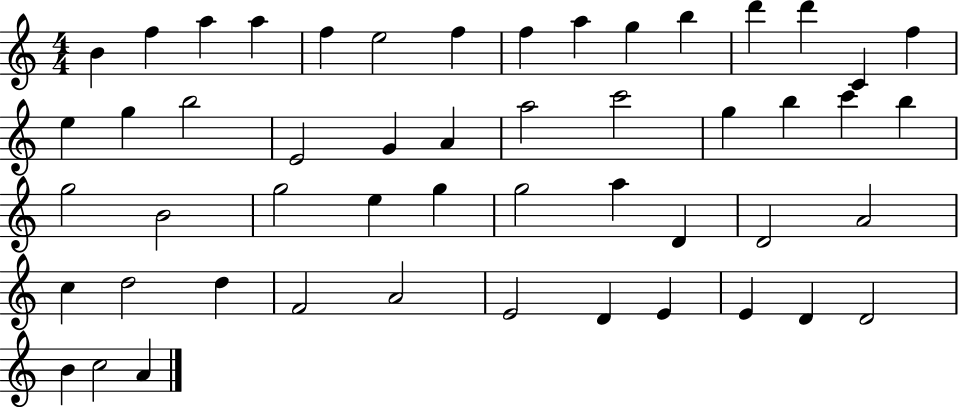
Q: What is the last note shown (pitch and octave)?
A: A4